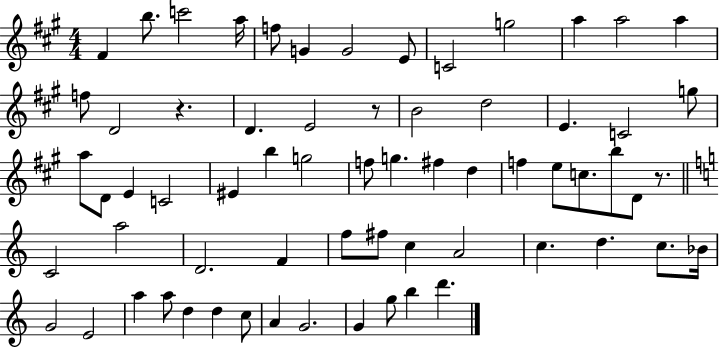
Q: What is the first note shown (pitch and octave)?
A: F#4